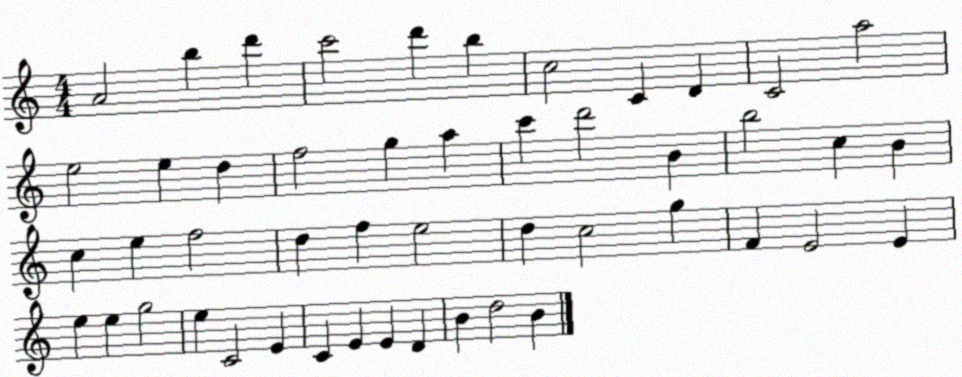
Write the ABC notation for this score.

X:1
T:
M:4/4
L:1/8
K:C
A4 b2 d'2 | c'4 d'2 b2 | c4 C2 D2 | C4 a4 |
e4 e2 d2 | f4 g2 a2 | c'2 d'4 B2 | b4 c2 B2 |
c2 e2 f4 | d2 f2 e4 | d2 c4 g2 | F2 E4 E2 |
e2 e2 g4 | e2 C4 E2 | C2 E2 E2 D2 | B2 d4 B2 |]